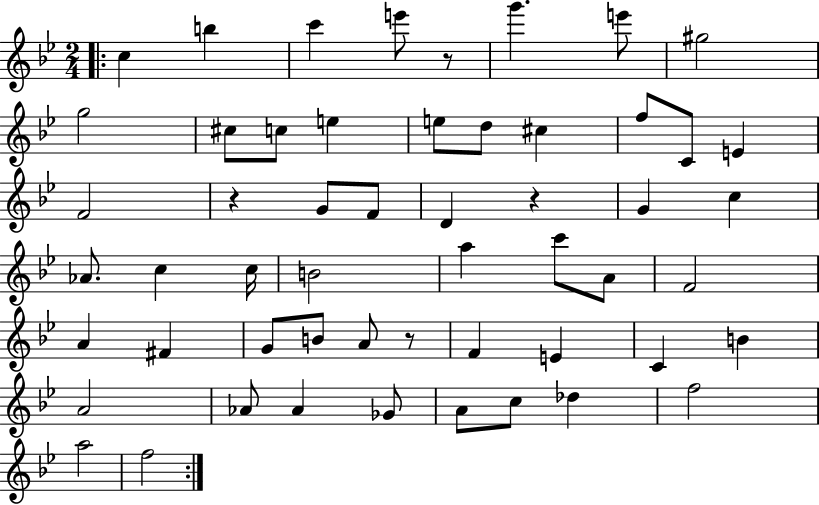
{
  \clef treble
  \numericTimeSignature
  \time 2/4
  \key bes \major
  \repeat volta 2 { \bar ".|:" c''4 b''4 | c'''4 e'''8 r8 | g'''4. e'''8 | gis''2 | \break g''2 | cis''8 c''8 e''4 | e''8 d''8 cis''4 | f''8 c'8 e'4 | \break f'2 | r4 g'8 f'8 | d'4 r4 | g'4 c''4 | \break aes'8. c''4 c''16 | b'2 | a''4 c'''8 a'8 | f'2 | \break a'4 fis'4 | g'8 b'8 a'8 r8 | f'4 e'4 | c'4 b'4 | \break a'2 | aes'8 aes'4 ges'8 | a'8 c''8 des''4 | f''2 | \break a''2 | f''2 | }
}